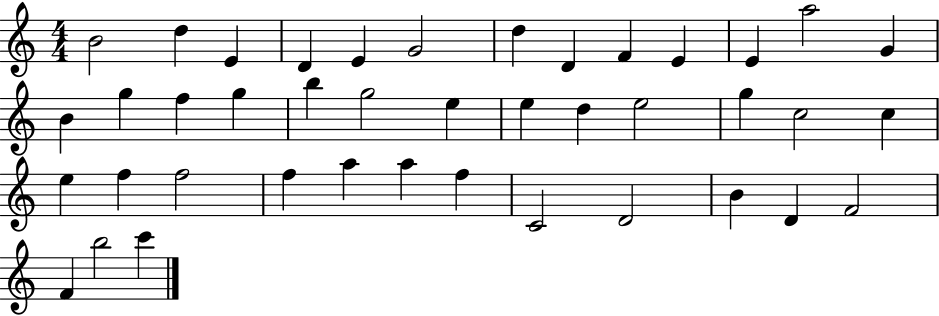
B4/h D5/q E4/q D4/q E4/q G4/h D5/q D4/q F4/q E4/q E4/q A5/h G4/q B4/q G5/q F5/q G5/q B5/q G5/h E5/q E5/q D5/q E5/h G5/q C5/h C5/q E5/q F5/q F5/h F5/q A5/q A5/q F5/q C4/h D4/h B4/q D4/q F4/h F4/q B5/h C6/q